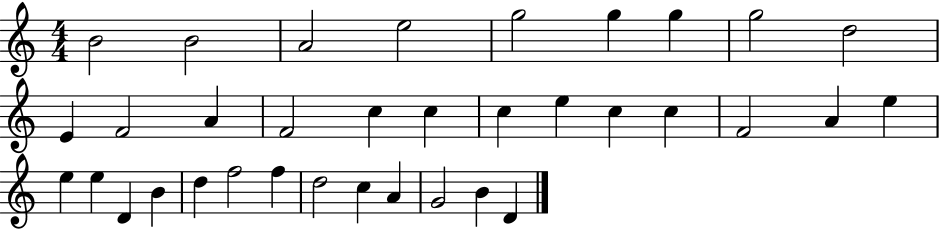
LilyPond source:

{
  \clef treble
  \numericTimeSignature
  \time 4/4
  \key c \major
  b'2 b'2 | a'2 e''2 | g''2 g''4 g''4 | g''2 d''2 | \break e'4 f'2 a'4 | f'2 c''4 c''4 | c''4 e''4 c''4 c''4 | f'2 a'4 e''4 | \break e''4 e''4 d'4 b'4 | d''4 f''2 f''4 | d''2 c''4 a'4 | g'2 b'4 d'4 | \break \bar "|."
}